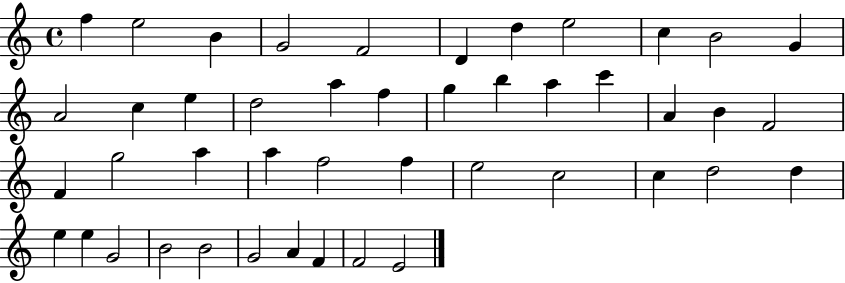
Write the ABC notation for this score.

X:1
T:
M:C
L:1/8
K:C
f2 e4 B2 | G4 F4 | D2 d2 e4 | c2 B4 G2 |
A4 c2 e2 | d4 a2 f2 | g2 b2 a2 c'2 | A2 B2 F4 |
F2 g4 a2 | a2 f4 f2 | e4 c4 | c2 d4 d2 |
e2 e2 G4 | B4 B4 | G4 A2 F2 | F4 E4 |]